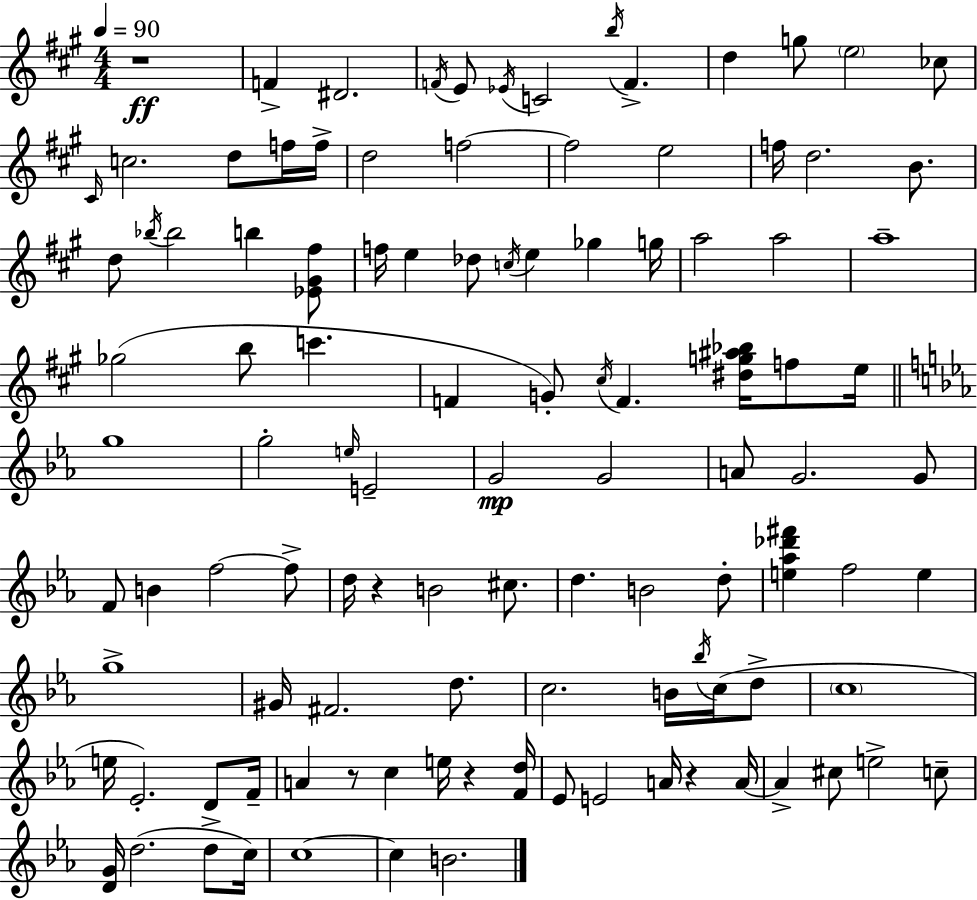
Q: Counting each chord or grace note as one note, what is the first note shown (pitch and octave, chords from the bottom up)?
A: F4